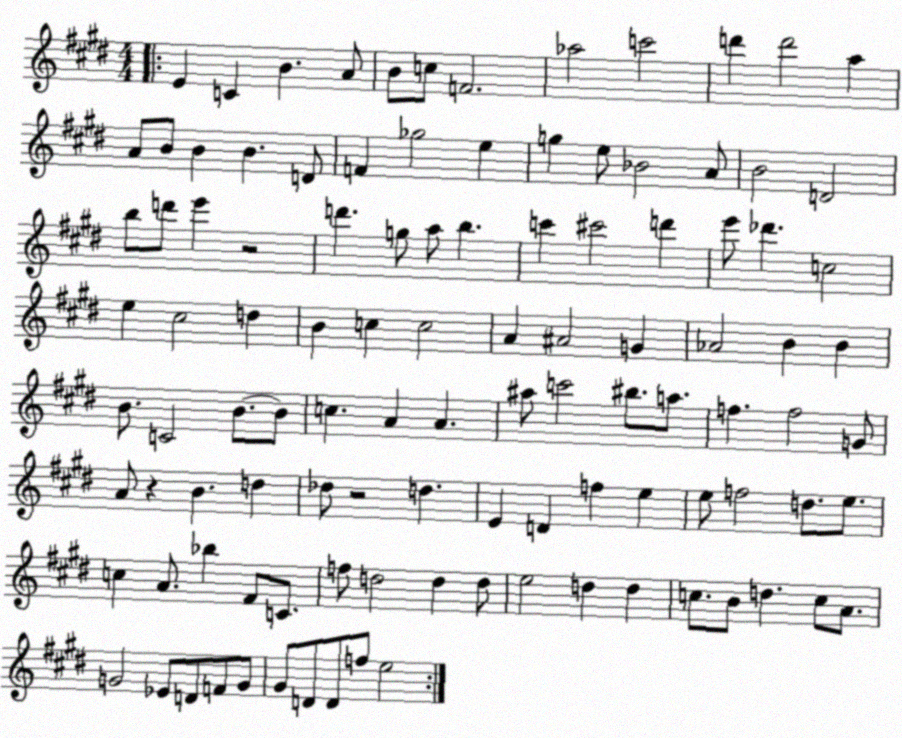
X:1
T:
M:4/4
L:1/8
K:E
|: E2 =C2 B3 A | B =c =F6 | _a4 =c'4 | =d'2 =d'4 a2 |
A B B2 B3 =D | =F2 _g4 e2 | =g2 e _B4 A | B4 =D4 |
b =d' e'2 z4 | =d'3 =g a b3 | =c'2 ^c'4 =d'2 | e' _d'3 =c4 |
e2 c4 =d2 | B2 =c2 =c4 | A2 ^A4 =G2 | _A4 B2 B2 |
B3/2 =C4 B3/2- B | =c3 A2 A3 | ^a =c'4 ^b3/2 =a3/2 | =f3 =f4 =G |
A z2 B3 =d2 | _d z4 =d3 | E2 =D2 =f2 e2 | e =f4 =d3/2 e3/2 |
=c2 A3/2 _b2 F =C3/2 | =f =d4 =d2 =d | e4 =d2 =d2 | =c3/2 B =d3 =c A3/2 |
=G4 _E =D =F =G | G =D =D =f e4 :|